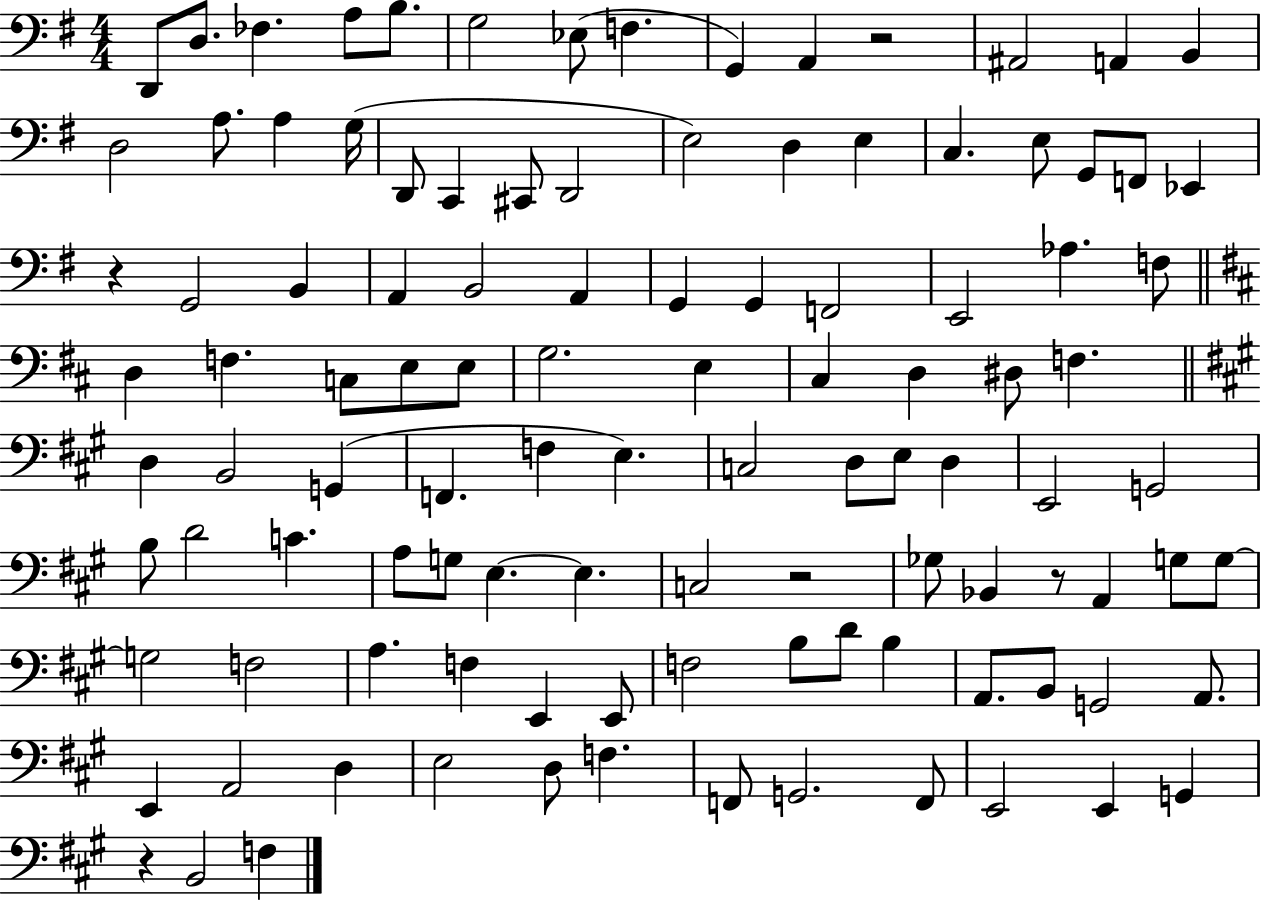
X:1
T:
M:4/4
L:1/8
K:G clef=bass
D,, D,3/2 _F,3 A, B,3/2 | G,4 (_E, =F,3 | G,,2) A,,2 z4 | ^A,,4 =A,,2 B,,2 |
D,4 A,3/2 A,2 (G,/2 | D,, C,,2 ^C,, D,,4 | E,4) D,2 E,2 | C,3 E, G,, =F,, _E,,2 |
z2 G,,4 B,,2 | A,,2 B,,4 A,,2 | G,,2 G,,2 =F,,4 | E,,4 _A,3 =F, ||
K:Bm clef=bass
D,2 =F,3 =C, E, E, | G,6 E,2 | C,2 D,2 ^D, =F,3 ||
K:A clef=bass
D,2 B,,4 (=G,,2 | =F,,3 =F,2 E,3) | =C,4 D, E, D,2 | E,,4 =G,,4 |
B, D4 =C3 | A, =G, E,3- E,3 | =C,4 z4 | _G, _B,,2 z A,,2 =G, =G,- |
=G,4 =F,4 | A,3 =F,2 E,,2 E,, | =F,4 B, D B,2 | A,,3/2 B,, =G,,4 A,,3/2 |
E,,2 A,,4 D,2 | E,4 D, =F,3 | =F,, =G,,6 =F,, | E,,4 E,,2 =G,,2 |
z2 B,,4 =F,2 |]